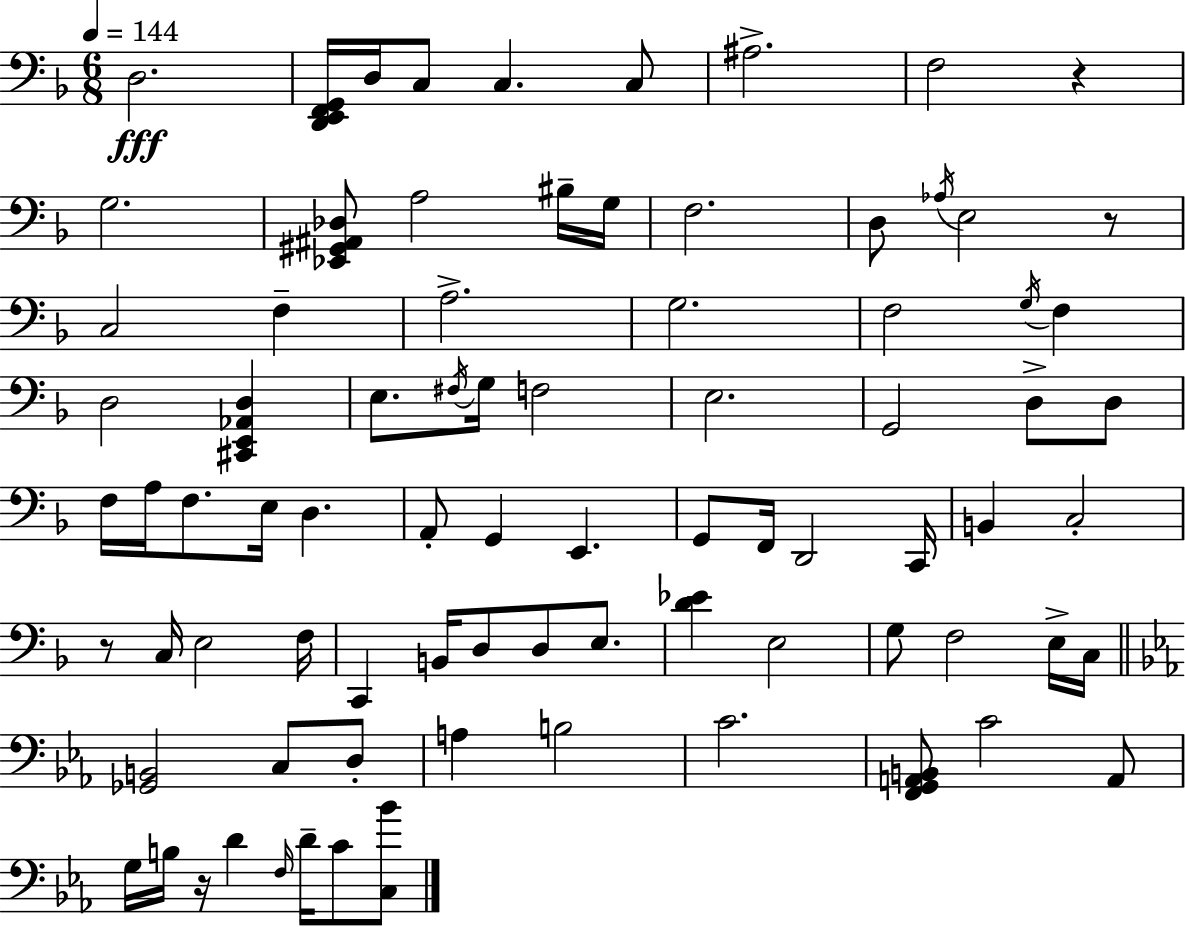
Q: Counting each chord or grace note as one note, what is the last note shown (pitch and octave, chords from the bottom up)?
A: [C3,Bb4]